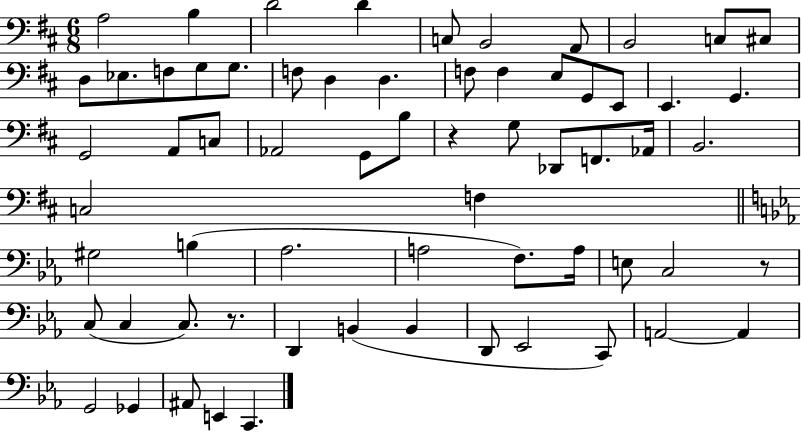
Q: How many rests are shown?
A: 3